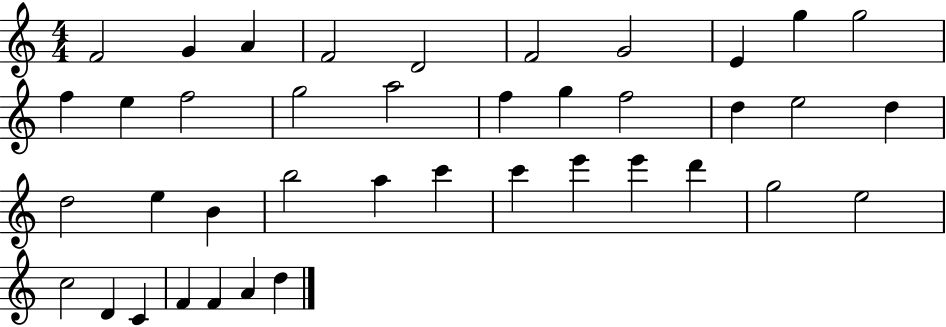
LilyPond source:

{
  \clef treble
  \numericTimeSignature
  \time 4/4
  \key c \major
  f'2 g'4 a'4 | f'2 d'2 | f'2 g'2 | e'4 g''4 g''2 | \break f''4 e''4 f''2 | g''2 a''2 | f''4 g''4 f''2 | d''4 e''2 d''4 | \break d''2 e''4 b'4 | b''2 a''4 c'''4 | c'''4 e'''4 e'''4 d'''4 | g''2 e''2 | \break c''2 d'4 c'4 | f'4 f'4 a'4 d''4 | \bar "|."
}